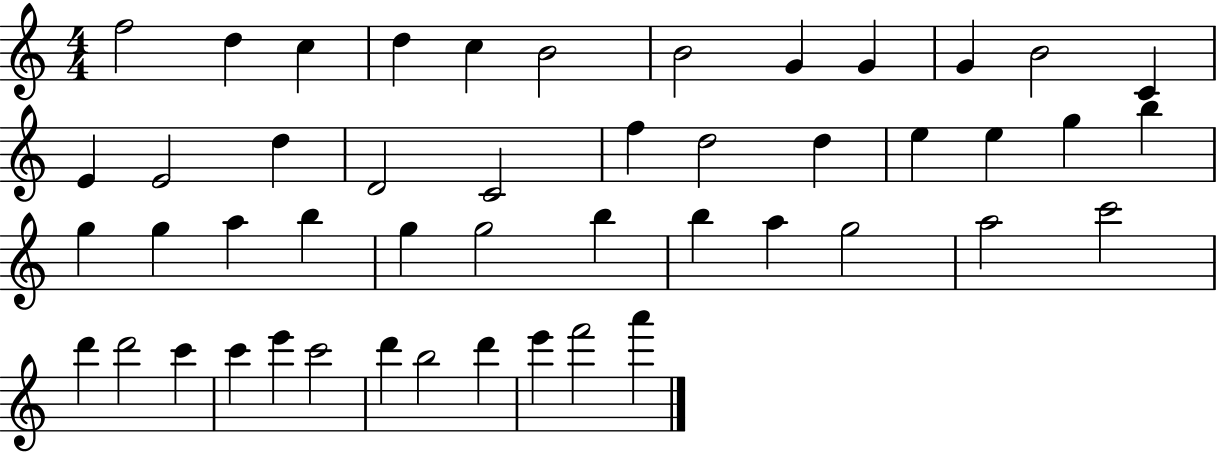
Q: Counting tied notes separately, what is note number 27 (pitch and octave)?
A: A5